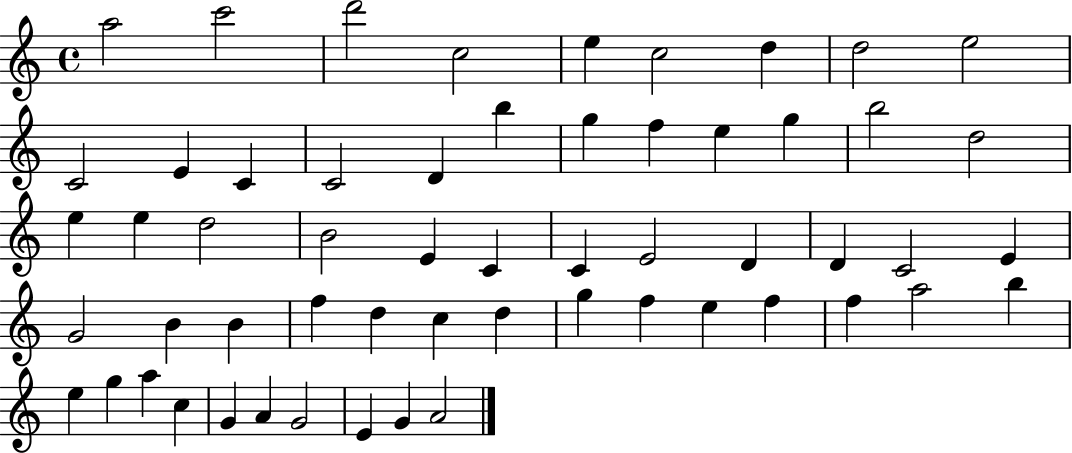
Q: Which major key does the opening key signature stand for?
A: C major